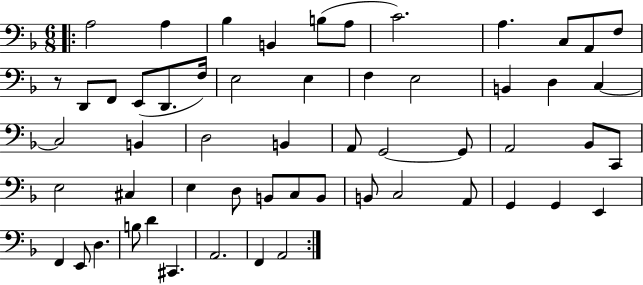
{
  \clef bass
  \numericTimeSignature
  \time 6/8
  \key f \major
  \repeat volta 2 { \bar ".|:" a2 a4 | bes4 b,4 b8( a8 | c'2.) | a4. c8 a,8 f8 | \break r8 d,8 f,8 e,8( d,8. f16) | e2 e4 | f4 e2 | b,4 d4 c4~ | \break c2 b,4 | d2 b,4 | a,8 g,2~ g,8 | a,2 bes,8 c,8 | \break e2 cis4 | e4 d8 b,8 c8 b,8 | b,8 c2 a,8 | g,4 g,4 e,4 | \break f,4 e,8 d4. | b8 d'4 cis,4. | a,2. | f,4 a,2 | \break }
}